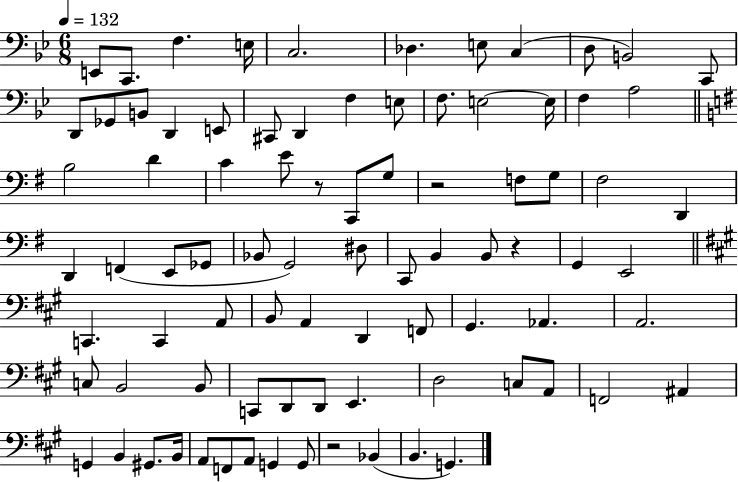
X:1
T:
M:6/8
L:1/8
Q:1/4=132
K:Bb clef=bass
=E,, C,,3/2 F,3 =E,/2 | C,6 | _D,3 =E, (C,2 | D, =B,,4) C,, |
D,, _G,, =B,, D,,2 =E,, | ^C,, D,,2 F,2 =E, | F,3/2 =E,4- =E,/2 | F,2 A,4 ||
K:G clef=bass
B,4 D2 | C2 E z C,, G, | z4 =F, G, | F,4 D,,2 |
D,,2 (=F,,2 E,, _G,, | _B,, G,,4) ^D, | C,, B,,2 B,, z2 | G,,2 E,,4 ||
K:A clef=bass
=C,,3 =C,,2 A,, | B,, A,,2 D,,2 =F,, | G,,3 _A,,3 | A,,6 |
=C, B,,4 B,, | =C,, D,, D,, E,,3 | D,4 =C, A,, | =F,,4 ^A,,2 |
=G,,2 B,,2 ^G,,3/2 B,,/2 | A,, =F,, A,, =G,,2 =G,, | z4 (_B,,2 | B,,3 =G,,3) |]